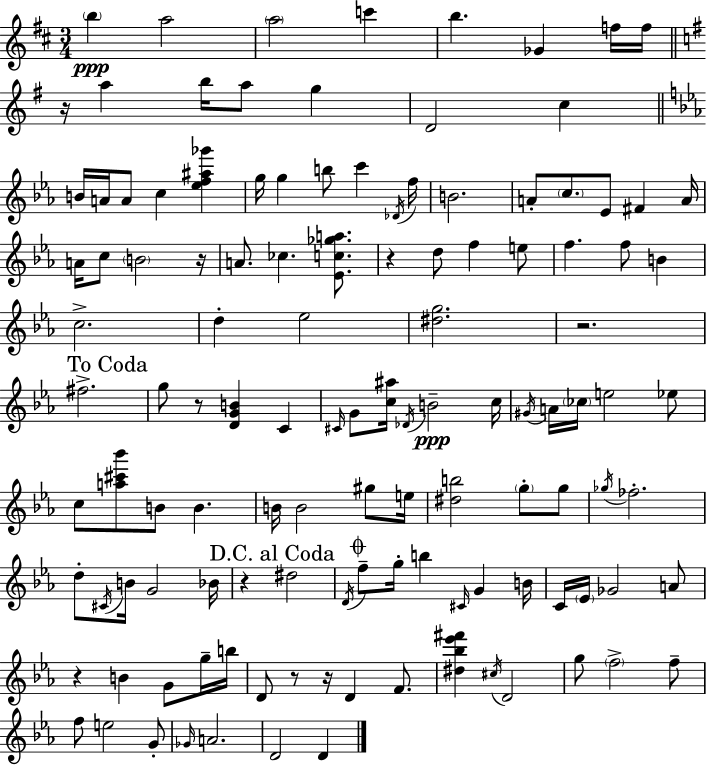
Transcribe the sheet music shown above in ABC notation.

X:1
T:
M:3/4
L:1/8
K:D
!ppp!b2 a4 | a4 =c'2 | b3 _G2 =f/2 =f/2 ||
K:G
z/2 a2 b/2 a g2 | D4 c2 ||
K:Eb
=B/2 =A/2 =A c2 [ef^a_g']2 | g/2 g2 =b c'2 {/_D/2} f/2 | =B6 | .=A c3/2 E ^F2 =A/2 |
=A/2 c =B4 z/2 | =A3/2 _c3 [E=c_g=a]3/2 | z2 d f2 =e | f3 f =B2 |
!accent!c6 | .d2 e4 | [^dg]6 | z6 |
!accent!^f6 "^To Coda"| g z [DG=B]2 C2 | {^C/2} G [=c^a]/2 {/_D/2} !ppp!!tenuto!=B4 =c/2 | {/^G/2} =A/2 _c/2 =e4 _e |
c [=a^c'b'] =B =B3 | =B/2 =B4 ^g =e/2 | [^d=b]4 .g g | {/_g/2} ._f6 |
.d {/^C/2} =B/2 G4 _B/2 | z2 ^d4 "^D.C. al Coda"| {/D/2} !coda!!tenuto!f .g/2 =b2 {^C/2} G2 =B/2 | C/2 E/2 _G4 =A |
z2 =B2 G !tenuto!g/2 =b/2 | D z z/2 D2 F3/2 | [^dbe'^f']2 {/^c/2} =D4 | g !accent!f4 !tenuto!f |
f =e4 .G | {_G/2} =A6 | D4 D2 |]